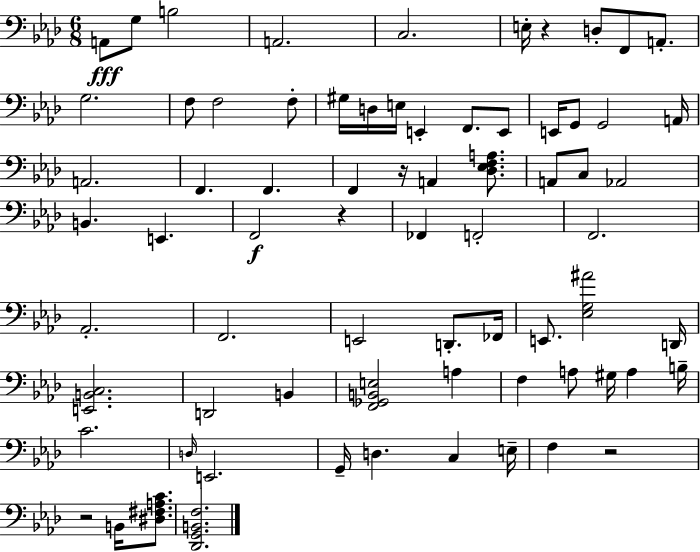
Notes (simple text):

A2/e G3/e B3/h A2/h. C3/h. E3/s R/q D3/e F2/e A2/e. G3/h. F3/e F3/h F3/e G#3/s D3/s E3/s E2/q F2/e. E2/e E2/s G2/e G2/h A2/s A2/h. F2/q. F2/q. F2/q R/s A2/q [Db3,Eb3,F3,A3]/e. A2/e C3/e Ab2/h B2/q. E2/q. F2/h R/q Fb2/q F2/h F2/h. Ab2/h. F2/h. E2/h D2/e. Fb2/s E2/e. [Eb3,G3,A#4]/h D2/s [E2,B2,C3]/h. D2/h B2/q [F2,Gb2,B2,E3]/h A3/q F3/q A3/e G#3/s A3/q B3/s C4/h. {D3/s} E2/h. G2/s D3/q. C3/q E3/s F3/q R/h R/h B2/s [D#3,F#3,A3,C4]/e. [Db2,G2,B2,F3]/h.